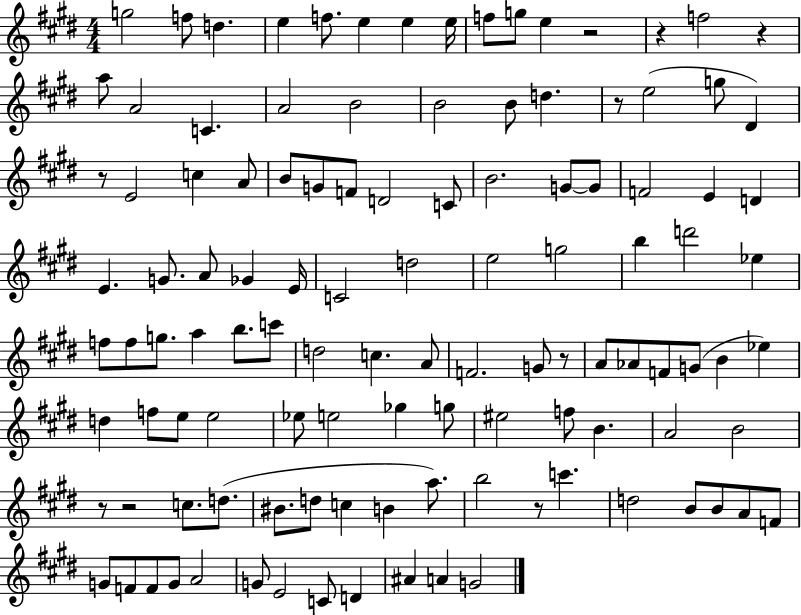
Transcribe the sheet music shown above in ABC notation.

X:1
T:
M:4/4
L:1/8
K:E
=g4 =f =d3 | e2 =f3/2 e2 e2 e/2 | =f =g e2 z4 | z2 =f4 z2 |
a A4 =C3 | A4 B4 | B4 B =d3 | z (e4 =g D2) |
z E4 =c2 A | B =G =F =D4 =C | B6 =G- =G | =F4 E2 =D2 |
E3 =G3/2 A _G2 E/2 | =C4 =d4 | e4 =g4 | b2 =d'4 _e2 |
=f =f =g3/2 a2 b3/2 =c' | =d4 =c3 A | =F6 =G z | A _A =F (=G B2 _e2) |
=d2 =f e e4 | _e =e4 _g2 =g | ^e4 =f B3 | A4 B4 |
z z4 =c3/2 (=d3/2 | ^B3/2 =d =c2 =B2 a3/2) | b4 z =c'3 | =d4 B B A =F |
=G =F =F =G A4 | =G E4 =C =D2 | ^A2 =A2 =G4 |]